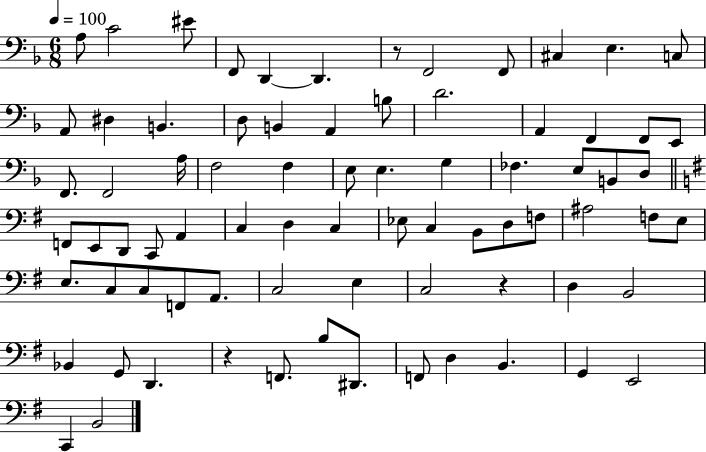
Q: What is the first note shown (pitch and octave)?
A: A3